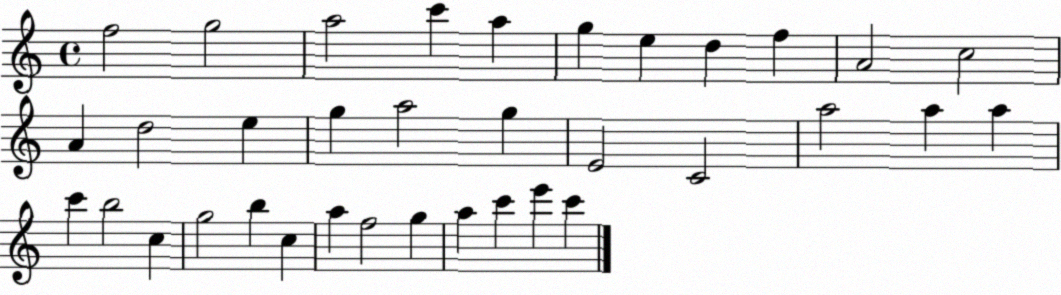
X:1
T:
M:C
L:1/8
K:C
f4 g4 | a4 c'2 a2 | g2 e2 d2 f2 | A4 c4 |
A2 d4 e2 | g2 a4 g2 | E4 C4 | a4 a2 a2 |
c'2 b4 c2 | g4 b2 c2 | a2 f4 g2 | a2 c'2 e'2 c'2 |]